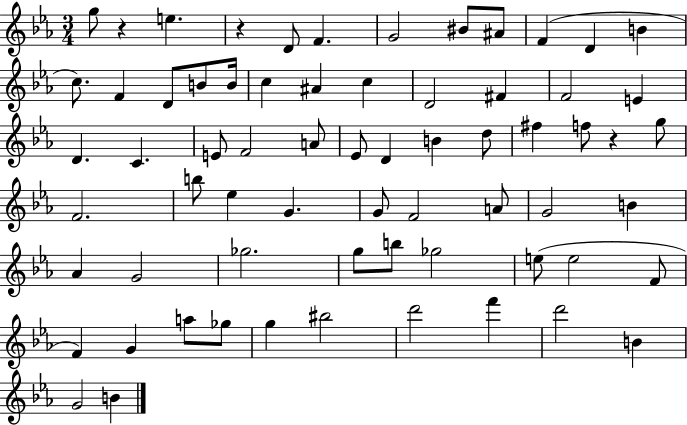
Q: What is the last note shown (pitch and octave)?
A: B4